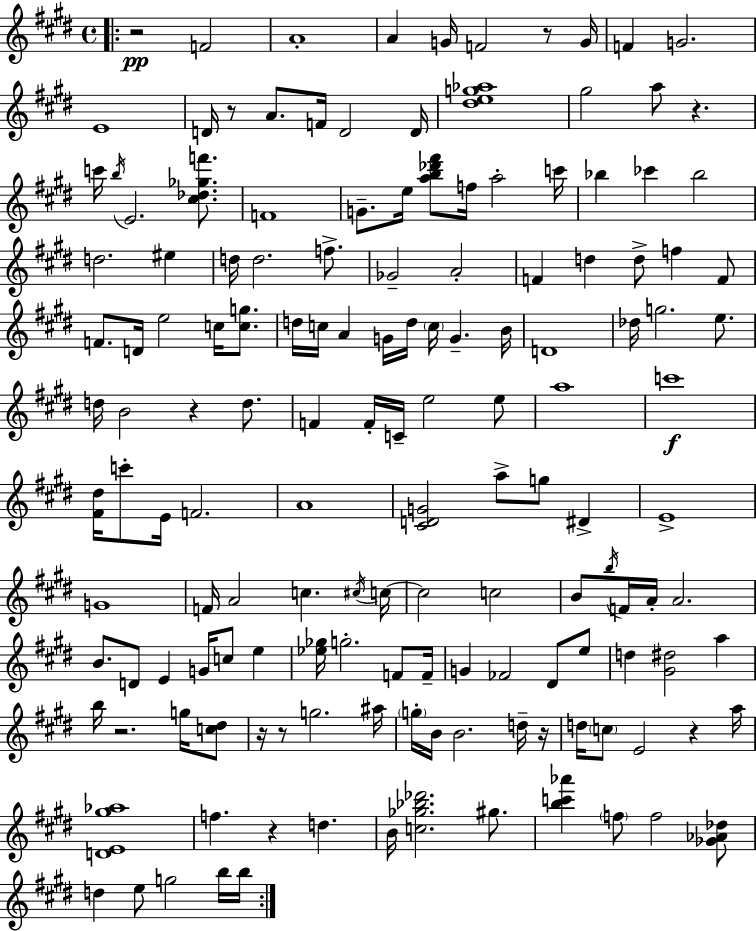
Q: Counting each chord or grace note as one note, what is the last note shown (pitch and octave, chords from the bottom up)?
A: B5